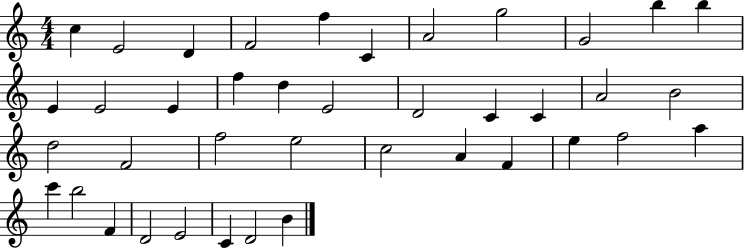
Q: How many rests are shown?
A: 0